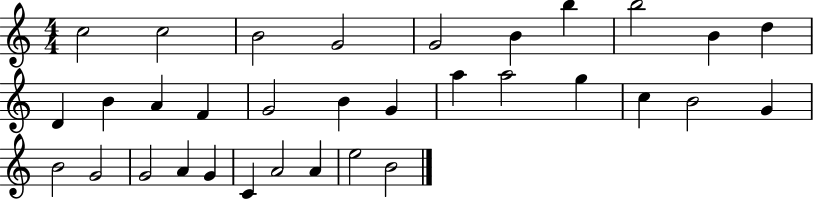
X:1
T:
M:4/4
L:1/8
K:C
c4 c4 | B4 G4 | G4 B2 b2 | b4 B2 d2 |
D2 B2 A2 F2 | G4 B2 G2 | a2 a4 g2 | c2 B4 G2 |
B4 G4 | G4 A2 G2 | C2 A4 A2 | e4 B4 |]